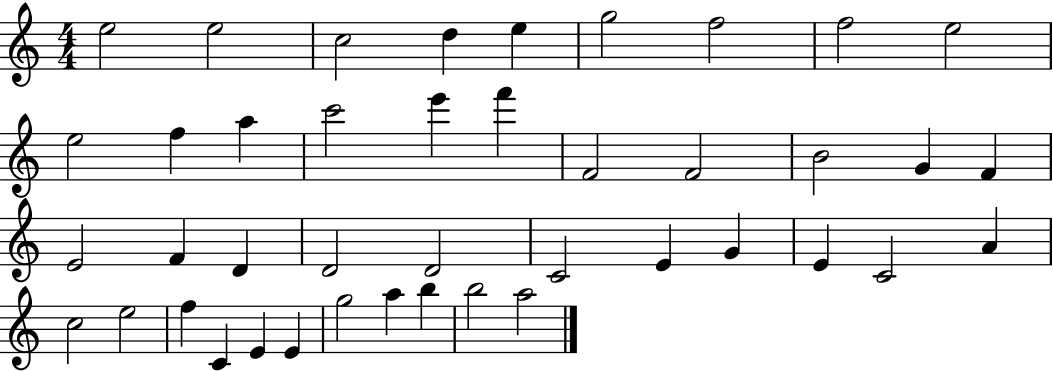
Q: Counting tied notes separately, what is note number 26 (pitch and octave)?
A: C4